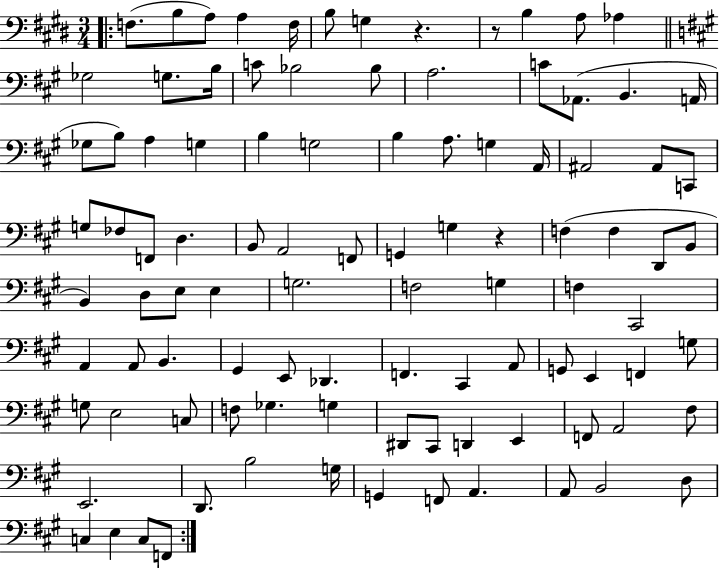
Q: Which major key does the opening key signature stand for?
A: E major